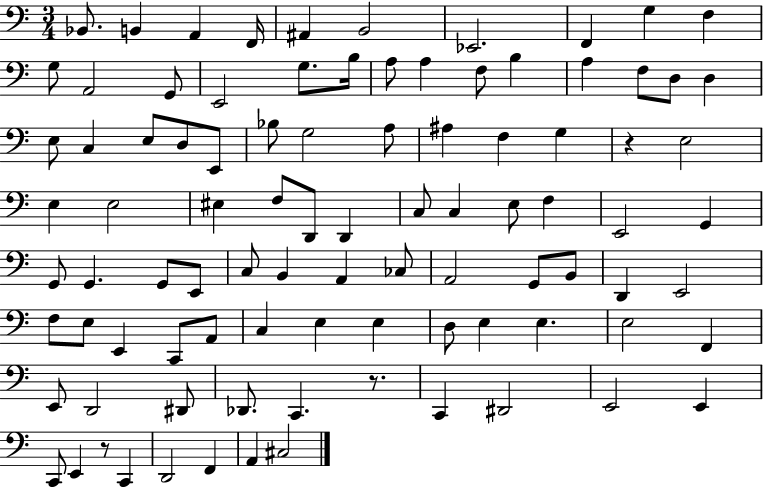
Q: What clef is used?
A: bass